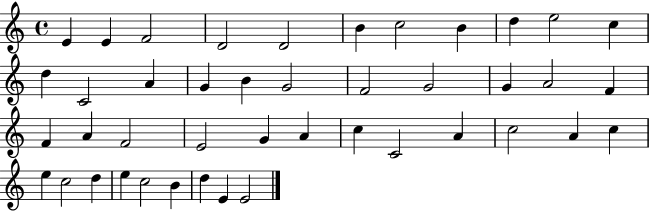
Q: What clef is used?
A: treble